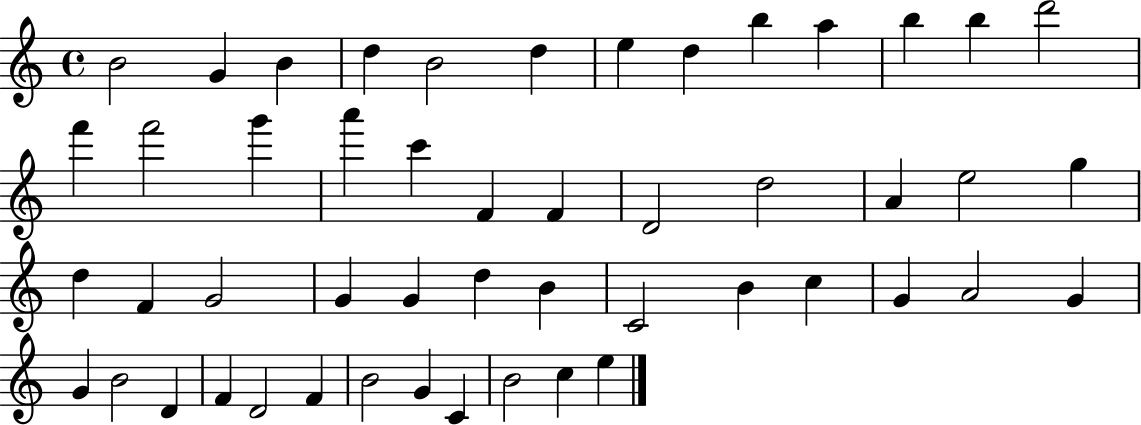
B4/h G4/q B4/q D5/q B4/h D5/q E5/q D5/q B5/q A5/q B5/q B5/q D6/h F6/q F6/h G6/q A6/q C6/q F4/q F4/q D4/h D5/h A4/q E5/h G5/q D5/q F4/q G4/h G4/q G4/q D5/q B4/q C4/h B4/q C5/q G4/q A4/h G4/q G4/q B4/h D4/q F4/q D4/h F4/q B4/h G4/q C4/q B4/h C5/q E5/q